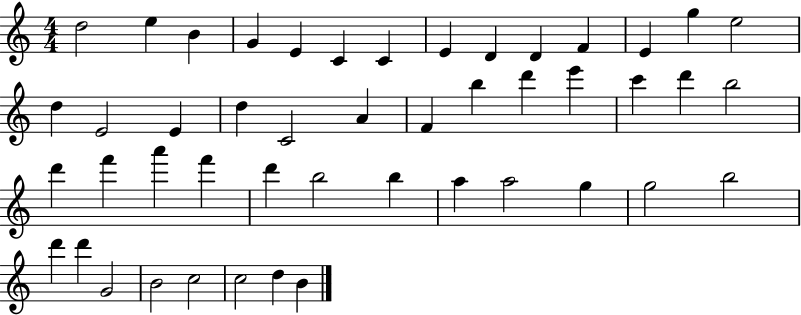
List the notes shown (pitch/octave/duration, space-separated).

D5/h E5/q B4/q G4/q E4/q C4/q C4/q E4/q D4/q D4/q F4/q E4/q G5/q E5/h D5/q E4/h E4/q D5/q C4/h A4/q F4/q B5/q D6/q E6/q C6/q D6/q B5/h D6/q F6/q A6/q F6/q D6/q B5/h B5/q A5/q A5/h G5/q G5/h B5/h D6/q D6/q G4/h B4/h C5/h C5/h D5/q B4/q